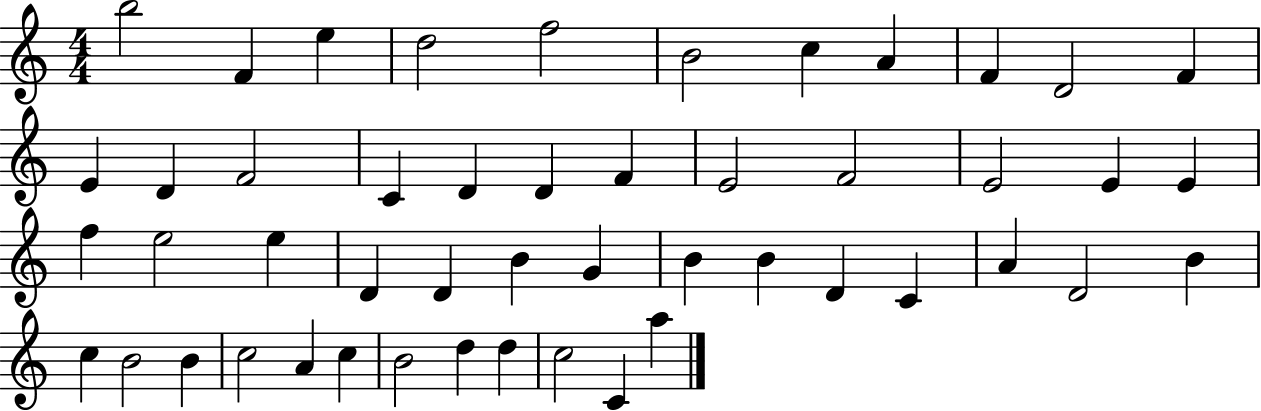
B5/h F4/q E5/q D5/h F5/h B4/h C5/q A4/q F4/q D4/h F4/q E4/q D4/q F4/h C4/q D4/q D4/q F4/q E4/h F4/h E4/h E4/q E4/q F5/q E5/h E5/q D4/q D4/q B4/q G4/q B4/q B4/q D4/q C4/q A4/q D4/h B4/q C5/q B4/h B4/q C5/h A4/q C5/q B4/h D5/q D5/q C5/h C4/q A5/q